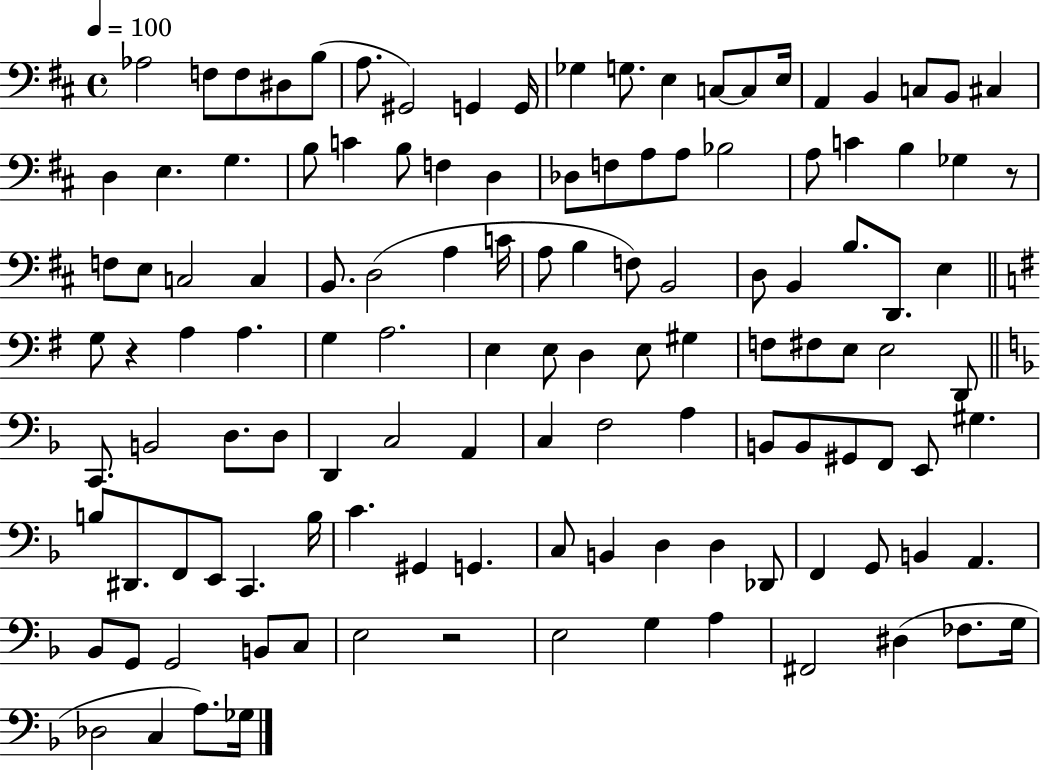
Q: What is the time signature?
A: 4/4